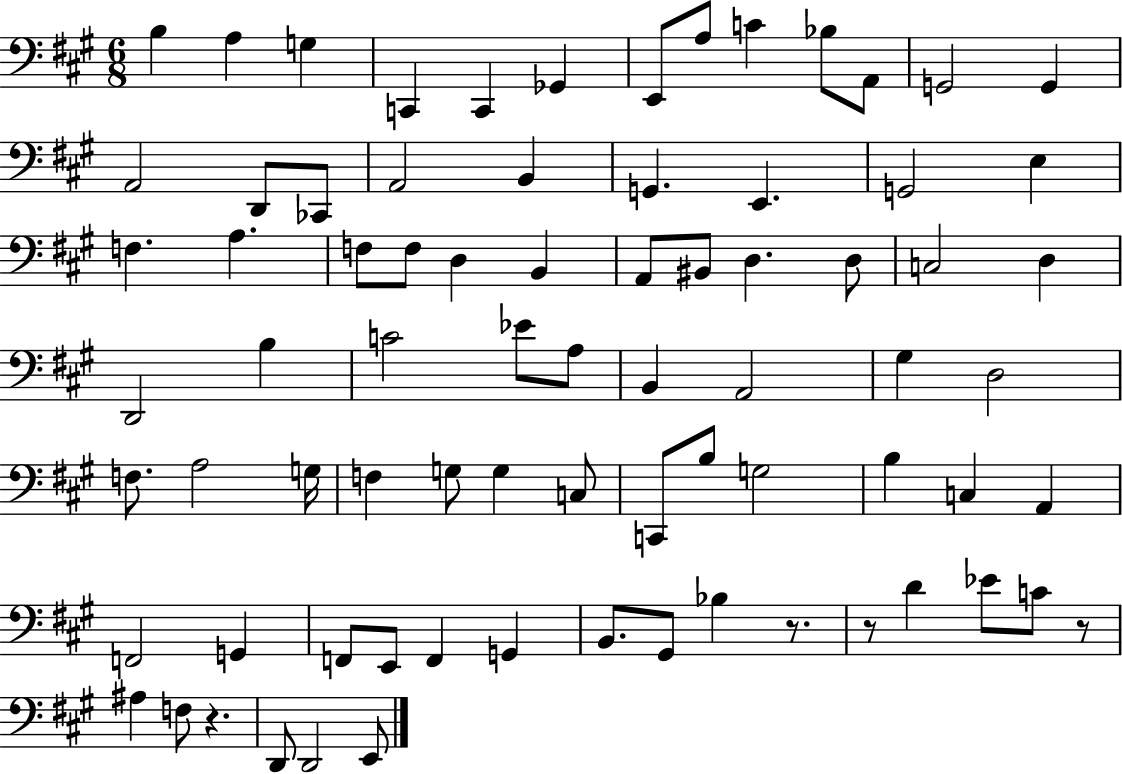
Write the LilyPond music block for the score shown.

{
  \clef bass
  \numericTimeSignature
  \time 6/8
  \key a \major
  b4 a4 g4 | c,4 c,4 ges,4 | e,8 a8 c'4 bes8 a,8 | g,2 g,4 | \break a,2 d,8 ces,8 | a,2 b,4 | g,4. e,4. | g,2 e4 | \break f4. a4. | f8 f8 d4 b,4 | a,8 bis,8 d4. d8 | c2 d4 | \break d,2 b4 | c'2 ees'8 a8 | b,4 a,2 | gis4 d2 | \break f8. a2 g16 | f4 g8 g4 c8 | c,8 b8 g2 | b4 c4 a,4 | \break f,2 g,4 | f,8 e,8 f,4 g,4 | b,8. gis,8 bes4 r8. | r8 d'4 ees'8 c'8 r8 | \break ais4 f8 r4. | d,8 d,2 e,8 | \bar "|."
}